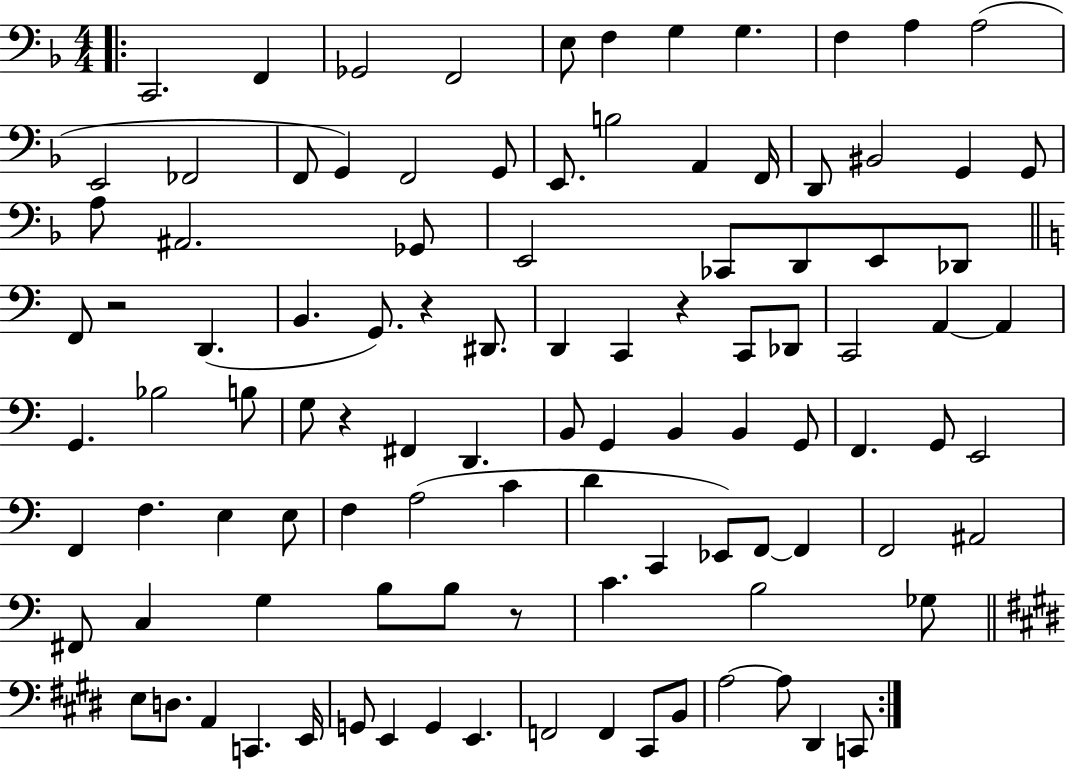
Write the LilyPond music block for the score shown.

{
  \clef bass
  \numericTimeSignature
  \time 4/4
  \key f \major
  \repeat volta 2 { \bar ".|:" c,2. f,4 | ges,2 f,2 | e8 f4 g4 g4. | f4 a4 a2( | \break e,2 fes,2 | f,8 g,4) f,2 g,8 | e,8. b2 a,4 f,16 | d,8 bis,2 g,4 g,8 | \break a8 ais,2. ges,8 | e,2 ces,8 d,8 e,8 des,8 | \bar "||" \break \key a \minor f,8 r2 d,4.( | b,4. g,8.) r4 dis,8. | d,4 c,4 r4 c,8 des,8 | c,2 a,4~ a,4 | \break g,4. bes2 b8 | g8 r4 fis,4 d,4. | b,8 g,4 b,4 b,4 g,8 | f,4. g,8 e,2 | \break f,4 f4. e4 e8 | f4 a2( c'4 | d'4 c,4 ees,8) f,8~ f,4 | f,2 ais,2 | \break fis,8 c4 g4 b8 b8 r8 | c'4. b2 ges8 | \bar "||" \break \key e \major e8 d8. a,4 c,4. e,16 | g,8 e,4 g,4 e,4. | f,2 f,4 cis,8 b,8 | a2~ a8 dis,4 c,8 | \break }
}